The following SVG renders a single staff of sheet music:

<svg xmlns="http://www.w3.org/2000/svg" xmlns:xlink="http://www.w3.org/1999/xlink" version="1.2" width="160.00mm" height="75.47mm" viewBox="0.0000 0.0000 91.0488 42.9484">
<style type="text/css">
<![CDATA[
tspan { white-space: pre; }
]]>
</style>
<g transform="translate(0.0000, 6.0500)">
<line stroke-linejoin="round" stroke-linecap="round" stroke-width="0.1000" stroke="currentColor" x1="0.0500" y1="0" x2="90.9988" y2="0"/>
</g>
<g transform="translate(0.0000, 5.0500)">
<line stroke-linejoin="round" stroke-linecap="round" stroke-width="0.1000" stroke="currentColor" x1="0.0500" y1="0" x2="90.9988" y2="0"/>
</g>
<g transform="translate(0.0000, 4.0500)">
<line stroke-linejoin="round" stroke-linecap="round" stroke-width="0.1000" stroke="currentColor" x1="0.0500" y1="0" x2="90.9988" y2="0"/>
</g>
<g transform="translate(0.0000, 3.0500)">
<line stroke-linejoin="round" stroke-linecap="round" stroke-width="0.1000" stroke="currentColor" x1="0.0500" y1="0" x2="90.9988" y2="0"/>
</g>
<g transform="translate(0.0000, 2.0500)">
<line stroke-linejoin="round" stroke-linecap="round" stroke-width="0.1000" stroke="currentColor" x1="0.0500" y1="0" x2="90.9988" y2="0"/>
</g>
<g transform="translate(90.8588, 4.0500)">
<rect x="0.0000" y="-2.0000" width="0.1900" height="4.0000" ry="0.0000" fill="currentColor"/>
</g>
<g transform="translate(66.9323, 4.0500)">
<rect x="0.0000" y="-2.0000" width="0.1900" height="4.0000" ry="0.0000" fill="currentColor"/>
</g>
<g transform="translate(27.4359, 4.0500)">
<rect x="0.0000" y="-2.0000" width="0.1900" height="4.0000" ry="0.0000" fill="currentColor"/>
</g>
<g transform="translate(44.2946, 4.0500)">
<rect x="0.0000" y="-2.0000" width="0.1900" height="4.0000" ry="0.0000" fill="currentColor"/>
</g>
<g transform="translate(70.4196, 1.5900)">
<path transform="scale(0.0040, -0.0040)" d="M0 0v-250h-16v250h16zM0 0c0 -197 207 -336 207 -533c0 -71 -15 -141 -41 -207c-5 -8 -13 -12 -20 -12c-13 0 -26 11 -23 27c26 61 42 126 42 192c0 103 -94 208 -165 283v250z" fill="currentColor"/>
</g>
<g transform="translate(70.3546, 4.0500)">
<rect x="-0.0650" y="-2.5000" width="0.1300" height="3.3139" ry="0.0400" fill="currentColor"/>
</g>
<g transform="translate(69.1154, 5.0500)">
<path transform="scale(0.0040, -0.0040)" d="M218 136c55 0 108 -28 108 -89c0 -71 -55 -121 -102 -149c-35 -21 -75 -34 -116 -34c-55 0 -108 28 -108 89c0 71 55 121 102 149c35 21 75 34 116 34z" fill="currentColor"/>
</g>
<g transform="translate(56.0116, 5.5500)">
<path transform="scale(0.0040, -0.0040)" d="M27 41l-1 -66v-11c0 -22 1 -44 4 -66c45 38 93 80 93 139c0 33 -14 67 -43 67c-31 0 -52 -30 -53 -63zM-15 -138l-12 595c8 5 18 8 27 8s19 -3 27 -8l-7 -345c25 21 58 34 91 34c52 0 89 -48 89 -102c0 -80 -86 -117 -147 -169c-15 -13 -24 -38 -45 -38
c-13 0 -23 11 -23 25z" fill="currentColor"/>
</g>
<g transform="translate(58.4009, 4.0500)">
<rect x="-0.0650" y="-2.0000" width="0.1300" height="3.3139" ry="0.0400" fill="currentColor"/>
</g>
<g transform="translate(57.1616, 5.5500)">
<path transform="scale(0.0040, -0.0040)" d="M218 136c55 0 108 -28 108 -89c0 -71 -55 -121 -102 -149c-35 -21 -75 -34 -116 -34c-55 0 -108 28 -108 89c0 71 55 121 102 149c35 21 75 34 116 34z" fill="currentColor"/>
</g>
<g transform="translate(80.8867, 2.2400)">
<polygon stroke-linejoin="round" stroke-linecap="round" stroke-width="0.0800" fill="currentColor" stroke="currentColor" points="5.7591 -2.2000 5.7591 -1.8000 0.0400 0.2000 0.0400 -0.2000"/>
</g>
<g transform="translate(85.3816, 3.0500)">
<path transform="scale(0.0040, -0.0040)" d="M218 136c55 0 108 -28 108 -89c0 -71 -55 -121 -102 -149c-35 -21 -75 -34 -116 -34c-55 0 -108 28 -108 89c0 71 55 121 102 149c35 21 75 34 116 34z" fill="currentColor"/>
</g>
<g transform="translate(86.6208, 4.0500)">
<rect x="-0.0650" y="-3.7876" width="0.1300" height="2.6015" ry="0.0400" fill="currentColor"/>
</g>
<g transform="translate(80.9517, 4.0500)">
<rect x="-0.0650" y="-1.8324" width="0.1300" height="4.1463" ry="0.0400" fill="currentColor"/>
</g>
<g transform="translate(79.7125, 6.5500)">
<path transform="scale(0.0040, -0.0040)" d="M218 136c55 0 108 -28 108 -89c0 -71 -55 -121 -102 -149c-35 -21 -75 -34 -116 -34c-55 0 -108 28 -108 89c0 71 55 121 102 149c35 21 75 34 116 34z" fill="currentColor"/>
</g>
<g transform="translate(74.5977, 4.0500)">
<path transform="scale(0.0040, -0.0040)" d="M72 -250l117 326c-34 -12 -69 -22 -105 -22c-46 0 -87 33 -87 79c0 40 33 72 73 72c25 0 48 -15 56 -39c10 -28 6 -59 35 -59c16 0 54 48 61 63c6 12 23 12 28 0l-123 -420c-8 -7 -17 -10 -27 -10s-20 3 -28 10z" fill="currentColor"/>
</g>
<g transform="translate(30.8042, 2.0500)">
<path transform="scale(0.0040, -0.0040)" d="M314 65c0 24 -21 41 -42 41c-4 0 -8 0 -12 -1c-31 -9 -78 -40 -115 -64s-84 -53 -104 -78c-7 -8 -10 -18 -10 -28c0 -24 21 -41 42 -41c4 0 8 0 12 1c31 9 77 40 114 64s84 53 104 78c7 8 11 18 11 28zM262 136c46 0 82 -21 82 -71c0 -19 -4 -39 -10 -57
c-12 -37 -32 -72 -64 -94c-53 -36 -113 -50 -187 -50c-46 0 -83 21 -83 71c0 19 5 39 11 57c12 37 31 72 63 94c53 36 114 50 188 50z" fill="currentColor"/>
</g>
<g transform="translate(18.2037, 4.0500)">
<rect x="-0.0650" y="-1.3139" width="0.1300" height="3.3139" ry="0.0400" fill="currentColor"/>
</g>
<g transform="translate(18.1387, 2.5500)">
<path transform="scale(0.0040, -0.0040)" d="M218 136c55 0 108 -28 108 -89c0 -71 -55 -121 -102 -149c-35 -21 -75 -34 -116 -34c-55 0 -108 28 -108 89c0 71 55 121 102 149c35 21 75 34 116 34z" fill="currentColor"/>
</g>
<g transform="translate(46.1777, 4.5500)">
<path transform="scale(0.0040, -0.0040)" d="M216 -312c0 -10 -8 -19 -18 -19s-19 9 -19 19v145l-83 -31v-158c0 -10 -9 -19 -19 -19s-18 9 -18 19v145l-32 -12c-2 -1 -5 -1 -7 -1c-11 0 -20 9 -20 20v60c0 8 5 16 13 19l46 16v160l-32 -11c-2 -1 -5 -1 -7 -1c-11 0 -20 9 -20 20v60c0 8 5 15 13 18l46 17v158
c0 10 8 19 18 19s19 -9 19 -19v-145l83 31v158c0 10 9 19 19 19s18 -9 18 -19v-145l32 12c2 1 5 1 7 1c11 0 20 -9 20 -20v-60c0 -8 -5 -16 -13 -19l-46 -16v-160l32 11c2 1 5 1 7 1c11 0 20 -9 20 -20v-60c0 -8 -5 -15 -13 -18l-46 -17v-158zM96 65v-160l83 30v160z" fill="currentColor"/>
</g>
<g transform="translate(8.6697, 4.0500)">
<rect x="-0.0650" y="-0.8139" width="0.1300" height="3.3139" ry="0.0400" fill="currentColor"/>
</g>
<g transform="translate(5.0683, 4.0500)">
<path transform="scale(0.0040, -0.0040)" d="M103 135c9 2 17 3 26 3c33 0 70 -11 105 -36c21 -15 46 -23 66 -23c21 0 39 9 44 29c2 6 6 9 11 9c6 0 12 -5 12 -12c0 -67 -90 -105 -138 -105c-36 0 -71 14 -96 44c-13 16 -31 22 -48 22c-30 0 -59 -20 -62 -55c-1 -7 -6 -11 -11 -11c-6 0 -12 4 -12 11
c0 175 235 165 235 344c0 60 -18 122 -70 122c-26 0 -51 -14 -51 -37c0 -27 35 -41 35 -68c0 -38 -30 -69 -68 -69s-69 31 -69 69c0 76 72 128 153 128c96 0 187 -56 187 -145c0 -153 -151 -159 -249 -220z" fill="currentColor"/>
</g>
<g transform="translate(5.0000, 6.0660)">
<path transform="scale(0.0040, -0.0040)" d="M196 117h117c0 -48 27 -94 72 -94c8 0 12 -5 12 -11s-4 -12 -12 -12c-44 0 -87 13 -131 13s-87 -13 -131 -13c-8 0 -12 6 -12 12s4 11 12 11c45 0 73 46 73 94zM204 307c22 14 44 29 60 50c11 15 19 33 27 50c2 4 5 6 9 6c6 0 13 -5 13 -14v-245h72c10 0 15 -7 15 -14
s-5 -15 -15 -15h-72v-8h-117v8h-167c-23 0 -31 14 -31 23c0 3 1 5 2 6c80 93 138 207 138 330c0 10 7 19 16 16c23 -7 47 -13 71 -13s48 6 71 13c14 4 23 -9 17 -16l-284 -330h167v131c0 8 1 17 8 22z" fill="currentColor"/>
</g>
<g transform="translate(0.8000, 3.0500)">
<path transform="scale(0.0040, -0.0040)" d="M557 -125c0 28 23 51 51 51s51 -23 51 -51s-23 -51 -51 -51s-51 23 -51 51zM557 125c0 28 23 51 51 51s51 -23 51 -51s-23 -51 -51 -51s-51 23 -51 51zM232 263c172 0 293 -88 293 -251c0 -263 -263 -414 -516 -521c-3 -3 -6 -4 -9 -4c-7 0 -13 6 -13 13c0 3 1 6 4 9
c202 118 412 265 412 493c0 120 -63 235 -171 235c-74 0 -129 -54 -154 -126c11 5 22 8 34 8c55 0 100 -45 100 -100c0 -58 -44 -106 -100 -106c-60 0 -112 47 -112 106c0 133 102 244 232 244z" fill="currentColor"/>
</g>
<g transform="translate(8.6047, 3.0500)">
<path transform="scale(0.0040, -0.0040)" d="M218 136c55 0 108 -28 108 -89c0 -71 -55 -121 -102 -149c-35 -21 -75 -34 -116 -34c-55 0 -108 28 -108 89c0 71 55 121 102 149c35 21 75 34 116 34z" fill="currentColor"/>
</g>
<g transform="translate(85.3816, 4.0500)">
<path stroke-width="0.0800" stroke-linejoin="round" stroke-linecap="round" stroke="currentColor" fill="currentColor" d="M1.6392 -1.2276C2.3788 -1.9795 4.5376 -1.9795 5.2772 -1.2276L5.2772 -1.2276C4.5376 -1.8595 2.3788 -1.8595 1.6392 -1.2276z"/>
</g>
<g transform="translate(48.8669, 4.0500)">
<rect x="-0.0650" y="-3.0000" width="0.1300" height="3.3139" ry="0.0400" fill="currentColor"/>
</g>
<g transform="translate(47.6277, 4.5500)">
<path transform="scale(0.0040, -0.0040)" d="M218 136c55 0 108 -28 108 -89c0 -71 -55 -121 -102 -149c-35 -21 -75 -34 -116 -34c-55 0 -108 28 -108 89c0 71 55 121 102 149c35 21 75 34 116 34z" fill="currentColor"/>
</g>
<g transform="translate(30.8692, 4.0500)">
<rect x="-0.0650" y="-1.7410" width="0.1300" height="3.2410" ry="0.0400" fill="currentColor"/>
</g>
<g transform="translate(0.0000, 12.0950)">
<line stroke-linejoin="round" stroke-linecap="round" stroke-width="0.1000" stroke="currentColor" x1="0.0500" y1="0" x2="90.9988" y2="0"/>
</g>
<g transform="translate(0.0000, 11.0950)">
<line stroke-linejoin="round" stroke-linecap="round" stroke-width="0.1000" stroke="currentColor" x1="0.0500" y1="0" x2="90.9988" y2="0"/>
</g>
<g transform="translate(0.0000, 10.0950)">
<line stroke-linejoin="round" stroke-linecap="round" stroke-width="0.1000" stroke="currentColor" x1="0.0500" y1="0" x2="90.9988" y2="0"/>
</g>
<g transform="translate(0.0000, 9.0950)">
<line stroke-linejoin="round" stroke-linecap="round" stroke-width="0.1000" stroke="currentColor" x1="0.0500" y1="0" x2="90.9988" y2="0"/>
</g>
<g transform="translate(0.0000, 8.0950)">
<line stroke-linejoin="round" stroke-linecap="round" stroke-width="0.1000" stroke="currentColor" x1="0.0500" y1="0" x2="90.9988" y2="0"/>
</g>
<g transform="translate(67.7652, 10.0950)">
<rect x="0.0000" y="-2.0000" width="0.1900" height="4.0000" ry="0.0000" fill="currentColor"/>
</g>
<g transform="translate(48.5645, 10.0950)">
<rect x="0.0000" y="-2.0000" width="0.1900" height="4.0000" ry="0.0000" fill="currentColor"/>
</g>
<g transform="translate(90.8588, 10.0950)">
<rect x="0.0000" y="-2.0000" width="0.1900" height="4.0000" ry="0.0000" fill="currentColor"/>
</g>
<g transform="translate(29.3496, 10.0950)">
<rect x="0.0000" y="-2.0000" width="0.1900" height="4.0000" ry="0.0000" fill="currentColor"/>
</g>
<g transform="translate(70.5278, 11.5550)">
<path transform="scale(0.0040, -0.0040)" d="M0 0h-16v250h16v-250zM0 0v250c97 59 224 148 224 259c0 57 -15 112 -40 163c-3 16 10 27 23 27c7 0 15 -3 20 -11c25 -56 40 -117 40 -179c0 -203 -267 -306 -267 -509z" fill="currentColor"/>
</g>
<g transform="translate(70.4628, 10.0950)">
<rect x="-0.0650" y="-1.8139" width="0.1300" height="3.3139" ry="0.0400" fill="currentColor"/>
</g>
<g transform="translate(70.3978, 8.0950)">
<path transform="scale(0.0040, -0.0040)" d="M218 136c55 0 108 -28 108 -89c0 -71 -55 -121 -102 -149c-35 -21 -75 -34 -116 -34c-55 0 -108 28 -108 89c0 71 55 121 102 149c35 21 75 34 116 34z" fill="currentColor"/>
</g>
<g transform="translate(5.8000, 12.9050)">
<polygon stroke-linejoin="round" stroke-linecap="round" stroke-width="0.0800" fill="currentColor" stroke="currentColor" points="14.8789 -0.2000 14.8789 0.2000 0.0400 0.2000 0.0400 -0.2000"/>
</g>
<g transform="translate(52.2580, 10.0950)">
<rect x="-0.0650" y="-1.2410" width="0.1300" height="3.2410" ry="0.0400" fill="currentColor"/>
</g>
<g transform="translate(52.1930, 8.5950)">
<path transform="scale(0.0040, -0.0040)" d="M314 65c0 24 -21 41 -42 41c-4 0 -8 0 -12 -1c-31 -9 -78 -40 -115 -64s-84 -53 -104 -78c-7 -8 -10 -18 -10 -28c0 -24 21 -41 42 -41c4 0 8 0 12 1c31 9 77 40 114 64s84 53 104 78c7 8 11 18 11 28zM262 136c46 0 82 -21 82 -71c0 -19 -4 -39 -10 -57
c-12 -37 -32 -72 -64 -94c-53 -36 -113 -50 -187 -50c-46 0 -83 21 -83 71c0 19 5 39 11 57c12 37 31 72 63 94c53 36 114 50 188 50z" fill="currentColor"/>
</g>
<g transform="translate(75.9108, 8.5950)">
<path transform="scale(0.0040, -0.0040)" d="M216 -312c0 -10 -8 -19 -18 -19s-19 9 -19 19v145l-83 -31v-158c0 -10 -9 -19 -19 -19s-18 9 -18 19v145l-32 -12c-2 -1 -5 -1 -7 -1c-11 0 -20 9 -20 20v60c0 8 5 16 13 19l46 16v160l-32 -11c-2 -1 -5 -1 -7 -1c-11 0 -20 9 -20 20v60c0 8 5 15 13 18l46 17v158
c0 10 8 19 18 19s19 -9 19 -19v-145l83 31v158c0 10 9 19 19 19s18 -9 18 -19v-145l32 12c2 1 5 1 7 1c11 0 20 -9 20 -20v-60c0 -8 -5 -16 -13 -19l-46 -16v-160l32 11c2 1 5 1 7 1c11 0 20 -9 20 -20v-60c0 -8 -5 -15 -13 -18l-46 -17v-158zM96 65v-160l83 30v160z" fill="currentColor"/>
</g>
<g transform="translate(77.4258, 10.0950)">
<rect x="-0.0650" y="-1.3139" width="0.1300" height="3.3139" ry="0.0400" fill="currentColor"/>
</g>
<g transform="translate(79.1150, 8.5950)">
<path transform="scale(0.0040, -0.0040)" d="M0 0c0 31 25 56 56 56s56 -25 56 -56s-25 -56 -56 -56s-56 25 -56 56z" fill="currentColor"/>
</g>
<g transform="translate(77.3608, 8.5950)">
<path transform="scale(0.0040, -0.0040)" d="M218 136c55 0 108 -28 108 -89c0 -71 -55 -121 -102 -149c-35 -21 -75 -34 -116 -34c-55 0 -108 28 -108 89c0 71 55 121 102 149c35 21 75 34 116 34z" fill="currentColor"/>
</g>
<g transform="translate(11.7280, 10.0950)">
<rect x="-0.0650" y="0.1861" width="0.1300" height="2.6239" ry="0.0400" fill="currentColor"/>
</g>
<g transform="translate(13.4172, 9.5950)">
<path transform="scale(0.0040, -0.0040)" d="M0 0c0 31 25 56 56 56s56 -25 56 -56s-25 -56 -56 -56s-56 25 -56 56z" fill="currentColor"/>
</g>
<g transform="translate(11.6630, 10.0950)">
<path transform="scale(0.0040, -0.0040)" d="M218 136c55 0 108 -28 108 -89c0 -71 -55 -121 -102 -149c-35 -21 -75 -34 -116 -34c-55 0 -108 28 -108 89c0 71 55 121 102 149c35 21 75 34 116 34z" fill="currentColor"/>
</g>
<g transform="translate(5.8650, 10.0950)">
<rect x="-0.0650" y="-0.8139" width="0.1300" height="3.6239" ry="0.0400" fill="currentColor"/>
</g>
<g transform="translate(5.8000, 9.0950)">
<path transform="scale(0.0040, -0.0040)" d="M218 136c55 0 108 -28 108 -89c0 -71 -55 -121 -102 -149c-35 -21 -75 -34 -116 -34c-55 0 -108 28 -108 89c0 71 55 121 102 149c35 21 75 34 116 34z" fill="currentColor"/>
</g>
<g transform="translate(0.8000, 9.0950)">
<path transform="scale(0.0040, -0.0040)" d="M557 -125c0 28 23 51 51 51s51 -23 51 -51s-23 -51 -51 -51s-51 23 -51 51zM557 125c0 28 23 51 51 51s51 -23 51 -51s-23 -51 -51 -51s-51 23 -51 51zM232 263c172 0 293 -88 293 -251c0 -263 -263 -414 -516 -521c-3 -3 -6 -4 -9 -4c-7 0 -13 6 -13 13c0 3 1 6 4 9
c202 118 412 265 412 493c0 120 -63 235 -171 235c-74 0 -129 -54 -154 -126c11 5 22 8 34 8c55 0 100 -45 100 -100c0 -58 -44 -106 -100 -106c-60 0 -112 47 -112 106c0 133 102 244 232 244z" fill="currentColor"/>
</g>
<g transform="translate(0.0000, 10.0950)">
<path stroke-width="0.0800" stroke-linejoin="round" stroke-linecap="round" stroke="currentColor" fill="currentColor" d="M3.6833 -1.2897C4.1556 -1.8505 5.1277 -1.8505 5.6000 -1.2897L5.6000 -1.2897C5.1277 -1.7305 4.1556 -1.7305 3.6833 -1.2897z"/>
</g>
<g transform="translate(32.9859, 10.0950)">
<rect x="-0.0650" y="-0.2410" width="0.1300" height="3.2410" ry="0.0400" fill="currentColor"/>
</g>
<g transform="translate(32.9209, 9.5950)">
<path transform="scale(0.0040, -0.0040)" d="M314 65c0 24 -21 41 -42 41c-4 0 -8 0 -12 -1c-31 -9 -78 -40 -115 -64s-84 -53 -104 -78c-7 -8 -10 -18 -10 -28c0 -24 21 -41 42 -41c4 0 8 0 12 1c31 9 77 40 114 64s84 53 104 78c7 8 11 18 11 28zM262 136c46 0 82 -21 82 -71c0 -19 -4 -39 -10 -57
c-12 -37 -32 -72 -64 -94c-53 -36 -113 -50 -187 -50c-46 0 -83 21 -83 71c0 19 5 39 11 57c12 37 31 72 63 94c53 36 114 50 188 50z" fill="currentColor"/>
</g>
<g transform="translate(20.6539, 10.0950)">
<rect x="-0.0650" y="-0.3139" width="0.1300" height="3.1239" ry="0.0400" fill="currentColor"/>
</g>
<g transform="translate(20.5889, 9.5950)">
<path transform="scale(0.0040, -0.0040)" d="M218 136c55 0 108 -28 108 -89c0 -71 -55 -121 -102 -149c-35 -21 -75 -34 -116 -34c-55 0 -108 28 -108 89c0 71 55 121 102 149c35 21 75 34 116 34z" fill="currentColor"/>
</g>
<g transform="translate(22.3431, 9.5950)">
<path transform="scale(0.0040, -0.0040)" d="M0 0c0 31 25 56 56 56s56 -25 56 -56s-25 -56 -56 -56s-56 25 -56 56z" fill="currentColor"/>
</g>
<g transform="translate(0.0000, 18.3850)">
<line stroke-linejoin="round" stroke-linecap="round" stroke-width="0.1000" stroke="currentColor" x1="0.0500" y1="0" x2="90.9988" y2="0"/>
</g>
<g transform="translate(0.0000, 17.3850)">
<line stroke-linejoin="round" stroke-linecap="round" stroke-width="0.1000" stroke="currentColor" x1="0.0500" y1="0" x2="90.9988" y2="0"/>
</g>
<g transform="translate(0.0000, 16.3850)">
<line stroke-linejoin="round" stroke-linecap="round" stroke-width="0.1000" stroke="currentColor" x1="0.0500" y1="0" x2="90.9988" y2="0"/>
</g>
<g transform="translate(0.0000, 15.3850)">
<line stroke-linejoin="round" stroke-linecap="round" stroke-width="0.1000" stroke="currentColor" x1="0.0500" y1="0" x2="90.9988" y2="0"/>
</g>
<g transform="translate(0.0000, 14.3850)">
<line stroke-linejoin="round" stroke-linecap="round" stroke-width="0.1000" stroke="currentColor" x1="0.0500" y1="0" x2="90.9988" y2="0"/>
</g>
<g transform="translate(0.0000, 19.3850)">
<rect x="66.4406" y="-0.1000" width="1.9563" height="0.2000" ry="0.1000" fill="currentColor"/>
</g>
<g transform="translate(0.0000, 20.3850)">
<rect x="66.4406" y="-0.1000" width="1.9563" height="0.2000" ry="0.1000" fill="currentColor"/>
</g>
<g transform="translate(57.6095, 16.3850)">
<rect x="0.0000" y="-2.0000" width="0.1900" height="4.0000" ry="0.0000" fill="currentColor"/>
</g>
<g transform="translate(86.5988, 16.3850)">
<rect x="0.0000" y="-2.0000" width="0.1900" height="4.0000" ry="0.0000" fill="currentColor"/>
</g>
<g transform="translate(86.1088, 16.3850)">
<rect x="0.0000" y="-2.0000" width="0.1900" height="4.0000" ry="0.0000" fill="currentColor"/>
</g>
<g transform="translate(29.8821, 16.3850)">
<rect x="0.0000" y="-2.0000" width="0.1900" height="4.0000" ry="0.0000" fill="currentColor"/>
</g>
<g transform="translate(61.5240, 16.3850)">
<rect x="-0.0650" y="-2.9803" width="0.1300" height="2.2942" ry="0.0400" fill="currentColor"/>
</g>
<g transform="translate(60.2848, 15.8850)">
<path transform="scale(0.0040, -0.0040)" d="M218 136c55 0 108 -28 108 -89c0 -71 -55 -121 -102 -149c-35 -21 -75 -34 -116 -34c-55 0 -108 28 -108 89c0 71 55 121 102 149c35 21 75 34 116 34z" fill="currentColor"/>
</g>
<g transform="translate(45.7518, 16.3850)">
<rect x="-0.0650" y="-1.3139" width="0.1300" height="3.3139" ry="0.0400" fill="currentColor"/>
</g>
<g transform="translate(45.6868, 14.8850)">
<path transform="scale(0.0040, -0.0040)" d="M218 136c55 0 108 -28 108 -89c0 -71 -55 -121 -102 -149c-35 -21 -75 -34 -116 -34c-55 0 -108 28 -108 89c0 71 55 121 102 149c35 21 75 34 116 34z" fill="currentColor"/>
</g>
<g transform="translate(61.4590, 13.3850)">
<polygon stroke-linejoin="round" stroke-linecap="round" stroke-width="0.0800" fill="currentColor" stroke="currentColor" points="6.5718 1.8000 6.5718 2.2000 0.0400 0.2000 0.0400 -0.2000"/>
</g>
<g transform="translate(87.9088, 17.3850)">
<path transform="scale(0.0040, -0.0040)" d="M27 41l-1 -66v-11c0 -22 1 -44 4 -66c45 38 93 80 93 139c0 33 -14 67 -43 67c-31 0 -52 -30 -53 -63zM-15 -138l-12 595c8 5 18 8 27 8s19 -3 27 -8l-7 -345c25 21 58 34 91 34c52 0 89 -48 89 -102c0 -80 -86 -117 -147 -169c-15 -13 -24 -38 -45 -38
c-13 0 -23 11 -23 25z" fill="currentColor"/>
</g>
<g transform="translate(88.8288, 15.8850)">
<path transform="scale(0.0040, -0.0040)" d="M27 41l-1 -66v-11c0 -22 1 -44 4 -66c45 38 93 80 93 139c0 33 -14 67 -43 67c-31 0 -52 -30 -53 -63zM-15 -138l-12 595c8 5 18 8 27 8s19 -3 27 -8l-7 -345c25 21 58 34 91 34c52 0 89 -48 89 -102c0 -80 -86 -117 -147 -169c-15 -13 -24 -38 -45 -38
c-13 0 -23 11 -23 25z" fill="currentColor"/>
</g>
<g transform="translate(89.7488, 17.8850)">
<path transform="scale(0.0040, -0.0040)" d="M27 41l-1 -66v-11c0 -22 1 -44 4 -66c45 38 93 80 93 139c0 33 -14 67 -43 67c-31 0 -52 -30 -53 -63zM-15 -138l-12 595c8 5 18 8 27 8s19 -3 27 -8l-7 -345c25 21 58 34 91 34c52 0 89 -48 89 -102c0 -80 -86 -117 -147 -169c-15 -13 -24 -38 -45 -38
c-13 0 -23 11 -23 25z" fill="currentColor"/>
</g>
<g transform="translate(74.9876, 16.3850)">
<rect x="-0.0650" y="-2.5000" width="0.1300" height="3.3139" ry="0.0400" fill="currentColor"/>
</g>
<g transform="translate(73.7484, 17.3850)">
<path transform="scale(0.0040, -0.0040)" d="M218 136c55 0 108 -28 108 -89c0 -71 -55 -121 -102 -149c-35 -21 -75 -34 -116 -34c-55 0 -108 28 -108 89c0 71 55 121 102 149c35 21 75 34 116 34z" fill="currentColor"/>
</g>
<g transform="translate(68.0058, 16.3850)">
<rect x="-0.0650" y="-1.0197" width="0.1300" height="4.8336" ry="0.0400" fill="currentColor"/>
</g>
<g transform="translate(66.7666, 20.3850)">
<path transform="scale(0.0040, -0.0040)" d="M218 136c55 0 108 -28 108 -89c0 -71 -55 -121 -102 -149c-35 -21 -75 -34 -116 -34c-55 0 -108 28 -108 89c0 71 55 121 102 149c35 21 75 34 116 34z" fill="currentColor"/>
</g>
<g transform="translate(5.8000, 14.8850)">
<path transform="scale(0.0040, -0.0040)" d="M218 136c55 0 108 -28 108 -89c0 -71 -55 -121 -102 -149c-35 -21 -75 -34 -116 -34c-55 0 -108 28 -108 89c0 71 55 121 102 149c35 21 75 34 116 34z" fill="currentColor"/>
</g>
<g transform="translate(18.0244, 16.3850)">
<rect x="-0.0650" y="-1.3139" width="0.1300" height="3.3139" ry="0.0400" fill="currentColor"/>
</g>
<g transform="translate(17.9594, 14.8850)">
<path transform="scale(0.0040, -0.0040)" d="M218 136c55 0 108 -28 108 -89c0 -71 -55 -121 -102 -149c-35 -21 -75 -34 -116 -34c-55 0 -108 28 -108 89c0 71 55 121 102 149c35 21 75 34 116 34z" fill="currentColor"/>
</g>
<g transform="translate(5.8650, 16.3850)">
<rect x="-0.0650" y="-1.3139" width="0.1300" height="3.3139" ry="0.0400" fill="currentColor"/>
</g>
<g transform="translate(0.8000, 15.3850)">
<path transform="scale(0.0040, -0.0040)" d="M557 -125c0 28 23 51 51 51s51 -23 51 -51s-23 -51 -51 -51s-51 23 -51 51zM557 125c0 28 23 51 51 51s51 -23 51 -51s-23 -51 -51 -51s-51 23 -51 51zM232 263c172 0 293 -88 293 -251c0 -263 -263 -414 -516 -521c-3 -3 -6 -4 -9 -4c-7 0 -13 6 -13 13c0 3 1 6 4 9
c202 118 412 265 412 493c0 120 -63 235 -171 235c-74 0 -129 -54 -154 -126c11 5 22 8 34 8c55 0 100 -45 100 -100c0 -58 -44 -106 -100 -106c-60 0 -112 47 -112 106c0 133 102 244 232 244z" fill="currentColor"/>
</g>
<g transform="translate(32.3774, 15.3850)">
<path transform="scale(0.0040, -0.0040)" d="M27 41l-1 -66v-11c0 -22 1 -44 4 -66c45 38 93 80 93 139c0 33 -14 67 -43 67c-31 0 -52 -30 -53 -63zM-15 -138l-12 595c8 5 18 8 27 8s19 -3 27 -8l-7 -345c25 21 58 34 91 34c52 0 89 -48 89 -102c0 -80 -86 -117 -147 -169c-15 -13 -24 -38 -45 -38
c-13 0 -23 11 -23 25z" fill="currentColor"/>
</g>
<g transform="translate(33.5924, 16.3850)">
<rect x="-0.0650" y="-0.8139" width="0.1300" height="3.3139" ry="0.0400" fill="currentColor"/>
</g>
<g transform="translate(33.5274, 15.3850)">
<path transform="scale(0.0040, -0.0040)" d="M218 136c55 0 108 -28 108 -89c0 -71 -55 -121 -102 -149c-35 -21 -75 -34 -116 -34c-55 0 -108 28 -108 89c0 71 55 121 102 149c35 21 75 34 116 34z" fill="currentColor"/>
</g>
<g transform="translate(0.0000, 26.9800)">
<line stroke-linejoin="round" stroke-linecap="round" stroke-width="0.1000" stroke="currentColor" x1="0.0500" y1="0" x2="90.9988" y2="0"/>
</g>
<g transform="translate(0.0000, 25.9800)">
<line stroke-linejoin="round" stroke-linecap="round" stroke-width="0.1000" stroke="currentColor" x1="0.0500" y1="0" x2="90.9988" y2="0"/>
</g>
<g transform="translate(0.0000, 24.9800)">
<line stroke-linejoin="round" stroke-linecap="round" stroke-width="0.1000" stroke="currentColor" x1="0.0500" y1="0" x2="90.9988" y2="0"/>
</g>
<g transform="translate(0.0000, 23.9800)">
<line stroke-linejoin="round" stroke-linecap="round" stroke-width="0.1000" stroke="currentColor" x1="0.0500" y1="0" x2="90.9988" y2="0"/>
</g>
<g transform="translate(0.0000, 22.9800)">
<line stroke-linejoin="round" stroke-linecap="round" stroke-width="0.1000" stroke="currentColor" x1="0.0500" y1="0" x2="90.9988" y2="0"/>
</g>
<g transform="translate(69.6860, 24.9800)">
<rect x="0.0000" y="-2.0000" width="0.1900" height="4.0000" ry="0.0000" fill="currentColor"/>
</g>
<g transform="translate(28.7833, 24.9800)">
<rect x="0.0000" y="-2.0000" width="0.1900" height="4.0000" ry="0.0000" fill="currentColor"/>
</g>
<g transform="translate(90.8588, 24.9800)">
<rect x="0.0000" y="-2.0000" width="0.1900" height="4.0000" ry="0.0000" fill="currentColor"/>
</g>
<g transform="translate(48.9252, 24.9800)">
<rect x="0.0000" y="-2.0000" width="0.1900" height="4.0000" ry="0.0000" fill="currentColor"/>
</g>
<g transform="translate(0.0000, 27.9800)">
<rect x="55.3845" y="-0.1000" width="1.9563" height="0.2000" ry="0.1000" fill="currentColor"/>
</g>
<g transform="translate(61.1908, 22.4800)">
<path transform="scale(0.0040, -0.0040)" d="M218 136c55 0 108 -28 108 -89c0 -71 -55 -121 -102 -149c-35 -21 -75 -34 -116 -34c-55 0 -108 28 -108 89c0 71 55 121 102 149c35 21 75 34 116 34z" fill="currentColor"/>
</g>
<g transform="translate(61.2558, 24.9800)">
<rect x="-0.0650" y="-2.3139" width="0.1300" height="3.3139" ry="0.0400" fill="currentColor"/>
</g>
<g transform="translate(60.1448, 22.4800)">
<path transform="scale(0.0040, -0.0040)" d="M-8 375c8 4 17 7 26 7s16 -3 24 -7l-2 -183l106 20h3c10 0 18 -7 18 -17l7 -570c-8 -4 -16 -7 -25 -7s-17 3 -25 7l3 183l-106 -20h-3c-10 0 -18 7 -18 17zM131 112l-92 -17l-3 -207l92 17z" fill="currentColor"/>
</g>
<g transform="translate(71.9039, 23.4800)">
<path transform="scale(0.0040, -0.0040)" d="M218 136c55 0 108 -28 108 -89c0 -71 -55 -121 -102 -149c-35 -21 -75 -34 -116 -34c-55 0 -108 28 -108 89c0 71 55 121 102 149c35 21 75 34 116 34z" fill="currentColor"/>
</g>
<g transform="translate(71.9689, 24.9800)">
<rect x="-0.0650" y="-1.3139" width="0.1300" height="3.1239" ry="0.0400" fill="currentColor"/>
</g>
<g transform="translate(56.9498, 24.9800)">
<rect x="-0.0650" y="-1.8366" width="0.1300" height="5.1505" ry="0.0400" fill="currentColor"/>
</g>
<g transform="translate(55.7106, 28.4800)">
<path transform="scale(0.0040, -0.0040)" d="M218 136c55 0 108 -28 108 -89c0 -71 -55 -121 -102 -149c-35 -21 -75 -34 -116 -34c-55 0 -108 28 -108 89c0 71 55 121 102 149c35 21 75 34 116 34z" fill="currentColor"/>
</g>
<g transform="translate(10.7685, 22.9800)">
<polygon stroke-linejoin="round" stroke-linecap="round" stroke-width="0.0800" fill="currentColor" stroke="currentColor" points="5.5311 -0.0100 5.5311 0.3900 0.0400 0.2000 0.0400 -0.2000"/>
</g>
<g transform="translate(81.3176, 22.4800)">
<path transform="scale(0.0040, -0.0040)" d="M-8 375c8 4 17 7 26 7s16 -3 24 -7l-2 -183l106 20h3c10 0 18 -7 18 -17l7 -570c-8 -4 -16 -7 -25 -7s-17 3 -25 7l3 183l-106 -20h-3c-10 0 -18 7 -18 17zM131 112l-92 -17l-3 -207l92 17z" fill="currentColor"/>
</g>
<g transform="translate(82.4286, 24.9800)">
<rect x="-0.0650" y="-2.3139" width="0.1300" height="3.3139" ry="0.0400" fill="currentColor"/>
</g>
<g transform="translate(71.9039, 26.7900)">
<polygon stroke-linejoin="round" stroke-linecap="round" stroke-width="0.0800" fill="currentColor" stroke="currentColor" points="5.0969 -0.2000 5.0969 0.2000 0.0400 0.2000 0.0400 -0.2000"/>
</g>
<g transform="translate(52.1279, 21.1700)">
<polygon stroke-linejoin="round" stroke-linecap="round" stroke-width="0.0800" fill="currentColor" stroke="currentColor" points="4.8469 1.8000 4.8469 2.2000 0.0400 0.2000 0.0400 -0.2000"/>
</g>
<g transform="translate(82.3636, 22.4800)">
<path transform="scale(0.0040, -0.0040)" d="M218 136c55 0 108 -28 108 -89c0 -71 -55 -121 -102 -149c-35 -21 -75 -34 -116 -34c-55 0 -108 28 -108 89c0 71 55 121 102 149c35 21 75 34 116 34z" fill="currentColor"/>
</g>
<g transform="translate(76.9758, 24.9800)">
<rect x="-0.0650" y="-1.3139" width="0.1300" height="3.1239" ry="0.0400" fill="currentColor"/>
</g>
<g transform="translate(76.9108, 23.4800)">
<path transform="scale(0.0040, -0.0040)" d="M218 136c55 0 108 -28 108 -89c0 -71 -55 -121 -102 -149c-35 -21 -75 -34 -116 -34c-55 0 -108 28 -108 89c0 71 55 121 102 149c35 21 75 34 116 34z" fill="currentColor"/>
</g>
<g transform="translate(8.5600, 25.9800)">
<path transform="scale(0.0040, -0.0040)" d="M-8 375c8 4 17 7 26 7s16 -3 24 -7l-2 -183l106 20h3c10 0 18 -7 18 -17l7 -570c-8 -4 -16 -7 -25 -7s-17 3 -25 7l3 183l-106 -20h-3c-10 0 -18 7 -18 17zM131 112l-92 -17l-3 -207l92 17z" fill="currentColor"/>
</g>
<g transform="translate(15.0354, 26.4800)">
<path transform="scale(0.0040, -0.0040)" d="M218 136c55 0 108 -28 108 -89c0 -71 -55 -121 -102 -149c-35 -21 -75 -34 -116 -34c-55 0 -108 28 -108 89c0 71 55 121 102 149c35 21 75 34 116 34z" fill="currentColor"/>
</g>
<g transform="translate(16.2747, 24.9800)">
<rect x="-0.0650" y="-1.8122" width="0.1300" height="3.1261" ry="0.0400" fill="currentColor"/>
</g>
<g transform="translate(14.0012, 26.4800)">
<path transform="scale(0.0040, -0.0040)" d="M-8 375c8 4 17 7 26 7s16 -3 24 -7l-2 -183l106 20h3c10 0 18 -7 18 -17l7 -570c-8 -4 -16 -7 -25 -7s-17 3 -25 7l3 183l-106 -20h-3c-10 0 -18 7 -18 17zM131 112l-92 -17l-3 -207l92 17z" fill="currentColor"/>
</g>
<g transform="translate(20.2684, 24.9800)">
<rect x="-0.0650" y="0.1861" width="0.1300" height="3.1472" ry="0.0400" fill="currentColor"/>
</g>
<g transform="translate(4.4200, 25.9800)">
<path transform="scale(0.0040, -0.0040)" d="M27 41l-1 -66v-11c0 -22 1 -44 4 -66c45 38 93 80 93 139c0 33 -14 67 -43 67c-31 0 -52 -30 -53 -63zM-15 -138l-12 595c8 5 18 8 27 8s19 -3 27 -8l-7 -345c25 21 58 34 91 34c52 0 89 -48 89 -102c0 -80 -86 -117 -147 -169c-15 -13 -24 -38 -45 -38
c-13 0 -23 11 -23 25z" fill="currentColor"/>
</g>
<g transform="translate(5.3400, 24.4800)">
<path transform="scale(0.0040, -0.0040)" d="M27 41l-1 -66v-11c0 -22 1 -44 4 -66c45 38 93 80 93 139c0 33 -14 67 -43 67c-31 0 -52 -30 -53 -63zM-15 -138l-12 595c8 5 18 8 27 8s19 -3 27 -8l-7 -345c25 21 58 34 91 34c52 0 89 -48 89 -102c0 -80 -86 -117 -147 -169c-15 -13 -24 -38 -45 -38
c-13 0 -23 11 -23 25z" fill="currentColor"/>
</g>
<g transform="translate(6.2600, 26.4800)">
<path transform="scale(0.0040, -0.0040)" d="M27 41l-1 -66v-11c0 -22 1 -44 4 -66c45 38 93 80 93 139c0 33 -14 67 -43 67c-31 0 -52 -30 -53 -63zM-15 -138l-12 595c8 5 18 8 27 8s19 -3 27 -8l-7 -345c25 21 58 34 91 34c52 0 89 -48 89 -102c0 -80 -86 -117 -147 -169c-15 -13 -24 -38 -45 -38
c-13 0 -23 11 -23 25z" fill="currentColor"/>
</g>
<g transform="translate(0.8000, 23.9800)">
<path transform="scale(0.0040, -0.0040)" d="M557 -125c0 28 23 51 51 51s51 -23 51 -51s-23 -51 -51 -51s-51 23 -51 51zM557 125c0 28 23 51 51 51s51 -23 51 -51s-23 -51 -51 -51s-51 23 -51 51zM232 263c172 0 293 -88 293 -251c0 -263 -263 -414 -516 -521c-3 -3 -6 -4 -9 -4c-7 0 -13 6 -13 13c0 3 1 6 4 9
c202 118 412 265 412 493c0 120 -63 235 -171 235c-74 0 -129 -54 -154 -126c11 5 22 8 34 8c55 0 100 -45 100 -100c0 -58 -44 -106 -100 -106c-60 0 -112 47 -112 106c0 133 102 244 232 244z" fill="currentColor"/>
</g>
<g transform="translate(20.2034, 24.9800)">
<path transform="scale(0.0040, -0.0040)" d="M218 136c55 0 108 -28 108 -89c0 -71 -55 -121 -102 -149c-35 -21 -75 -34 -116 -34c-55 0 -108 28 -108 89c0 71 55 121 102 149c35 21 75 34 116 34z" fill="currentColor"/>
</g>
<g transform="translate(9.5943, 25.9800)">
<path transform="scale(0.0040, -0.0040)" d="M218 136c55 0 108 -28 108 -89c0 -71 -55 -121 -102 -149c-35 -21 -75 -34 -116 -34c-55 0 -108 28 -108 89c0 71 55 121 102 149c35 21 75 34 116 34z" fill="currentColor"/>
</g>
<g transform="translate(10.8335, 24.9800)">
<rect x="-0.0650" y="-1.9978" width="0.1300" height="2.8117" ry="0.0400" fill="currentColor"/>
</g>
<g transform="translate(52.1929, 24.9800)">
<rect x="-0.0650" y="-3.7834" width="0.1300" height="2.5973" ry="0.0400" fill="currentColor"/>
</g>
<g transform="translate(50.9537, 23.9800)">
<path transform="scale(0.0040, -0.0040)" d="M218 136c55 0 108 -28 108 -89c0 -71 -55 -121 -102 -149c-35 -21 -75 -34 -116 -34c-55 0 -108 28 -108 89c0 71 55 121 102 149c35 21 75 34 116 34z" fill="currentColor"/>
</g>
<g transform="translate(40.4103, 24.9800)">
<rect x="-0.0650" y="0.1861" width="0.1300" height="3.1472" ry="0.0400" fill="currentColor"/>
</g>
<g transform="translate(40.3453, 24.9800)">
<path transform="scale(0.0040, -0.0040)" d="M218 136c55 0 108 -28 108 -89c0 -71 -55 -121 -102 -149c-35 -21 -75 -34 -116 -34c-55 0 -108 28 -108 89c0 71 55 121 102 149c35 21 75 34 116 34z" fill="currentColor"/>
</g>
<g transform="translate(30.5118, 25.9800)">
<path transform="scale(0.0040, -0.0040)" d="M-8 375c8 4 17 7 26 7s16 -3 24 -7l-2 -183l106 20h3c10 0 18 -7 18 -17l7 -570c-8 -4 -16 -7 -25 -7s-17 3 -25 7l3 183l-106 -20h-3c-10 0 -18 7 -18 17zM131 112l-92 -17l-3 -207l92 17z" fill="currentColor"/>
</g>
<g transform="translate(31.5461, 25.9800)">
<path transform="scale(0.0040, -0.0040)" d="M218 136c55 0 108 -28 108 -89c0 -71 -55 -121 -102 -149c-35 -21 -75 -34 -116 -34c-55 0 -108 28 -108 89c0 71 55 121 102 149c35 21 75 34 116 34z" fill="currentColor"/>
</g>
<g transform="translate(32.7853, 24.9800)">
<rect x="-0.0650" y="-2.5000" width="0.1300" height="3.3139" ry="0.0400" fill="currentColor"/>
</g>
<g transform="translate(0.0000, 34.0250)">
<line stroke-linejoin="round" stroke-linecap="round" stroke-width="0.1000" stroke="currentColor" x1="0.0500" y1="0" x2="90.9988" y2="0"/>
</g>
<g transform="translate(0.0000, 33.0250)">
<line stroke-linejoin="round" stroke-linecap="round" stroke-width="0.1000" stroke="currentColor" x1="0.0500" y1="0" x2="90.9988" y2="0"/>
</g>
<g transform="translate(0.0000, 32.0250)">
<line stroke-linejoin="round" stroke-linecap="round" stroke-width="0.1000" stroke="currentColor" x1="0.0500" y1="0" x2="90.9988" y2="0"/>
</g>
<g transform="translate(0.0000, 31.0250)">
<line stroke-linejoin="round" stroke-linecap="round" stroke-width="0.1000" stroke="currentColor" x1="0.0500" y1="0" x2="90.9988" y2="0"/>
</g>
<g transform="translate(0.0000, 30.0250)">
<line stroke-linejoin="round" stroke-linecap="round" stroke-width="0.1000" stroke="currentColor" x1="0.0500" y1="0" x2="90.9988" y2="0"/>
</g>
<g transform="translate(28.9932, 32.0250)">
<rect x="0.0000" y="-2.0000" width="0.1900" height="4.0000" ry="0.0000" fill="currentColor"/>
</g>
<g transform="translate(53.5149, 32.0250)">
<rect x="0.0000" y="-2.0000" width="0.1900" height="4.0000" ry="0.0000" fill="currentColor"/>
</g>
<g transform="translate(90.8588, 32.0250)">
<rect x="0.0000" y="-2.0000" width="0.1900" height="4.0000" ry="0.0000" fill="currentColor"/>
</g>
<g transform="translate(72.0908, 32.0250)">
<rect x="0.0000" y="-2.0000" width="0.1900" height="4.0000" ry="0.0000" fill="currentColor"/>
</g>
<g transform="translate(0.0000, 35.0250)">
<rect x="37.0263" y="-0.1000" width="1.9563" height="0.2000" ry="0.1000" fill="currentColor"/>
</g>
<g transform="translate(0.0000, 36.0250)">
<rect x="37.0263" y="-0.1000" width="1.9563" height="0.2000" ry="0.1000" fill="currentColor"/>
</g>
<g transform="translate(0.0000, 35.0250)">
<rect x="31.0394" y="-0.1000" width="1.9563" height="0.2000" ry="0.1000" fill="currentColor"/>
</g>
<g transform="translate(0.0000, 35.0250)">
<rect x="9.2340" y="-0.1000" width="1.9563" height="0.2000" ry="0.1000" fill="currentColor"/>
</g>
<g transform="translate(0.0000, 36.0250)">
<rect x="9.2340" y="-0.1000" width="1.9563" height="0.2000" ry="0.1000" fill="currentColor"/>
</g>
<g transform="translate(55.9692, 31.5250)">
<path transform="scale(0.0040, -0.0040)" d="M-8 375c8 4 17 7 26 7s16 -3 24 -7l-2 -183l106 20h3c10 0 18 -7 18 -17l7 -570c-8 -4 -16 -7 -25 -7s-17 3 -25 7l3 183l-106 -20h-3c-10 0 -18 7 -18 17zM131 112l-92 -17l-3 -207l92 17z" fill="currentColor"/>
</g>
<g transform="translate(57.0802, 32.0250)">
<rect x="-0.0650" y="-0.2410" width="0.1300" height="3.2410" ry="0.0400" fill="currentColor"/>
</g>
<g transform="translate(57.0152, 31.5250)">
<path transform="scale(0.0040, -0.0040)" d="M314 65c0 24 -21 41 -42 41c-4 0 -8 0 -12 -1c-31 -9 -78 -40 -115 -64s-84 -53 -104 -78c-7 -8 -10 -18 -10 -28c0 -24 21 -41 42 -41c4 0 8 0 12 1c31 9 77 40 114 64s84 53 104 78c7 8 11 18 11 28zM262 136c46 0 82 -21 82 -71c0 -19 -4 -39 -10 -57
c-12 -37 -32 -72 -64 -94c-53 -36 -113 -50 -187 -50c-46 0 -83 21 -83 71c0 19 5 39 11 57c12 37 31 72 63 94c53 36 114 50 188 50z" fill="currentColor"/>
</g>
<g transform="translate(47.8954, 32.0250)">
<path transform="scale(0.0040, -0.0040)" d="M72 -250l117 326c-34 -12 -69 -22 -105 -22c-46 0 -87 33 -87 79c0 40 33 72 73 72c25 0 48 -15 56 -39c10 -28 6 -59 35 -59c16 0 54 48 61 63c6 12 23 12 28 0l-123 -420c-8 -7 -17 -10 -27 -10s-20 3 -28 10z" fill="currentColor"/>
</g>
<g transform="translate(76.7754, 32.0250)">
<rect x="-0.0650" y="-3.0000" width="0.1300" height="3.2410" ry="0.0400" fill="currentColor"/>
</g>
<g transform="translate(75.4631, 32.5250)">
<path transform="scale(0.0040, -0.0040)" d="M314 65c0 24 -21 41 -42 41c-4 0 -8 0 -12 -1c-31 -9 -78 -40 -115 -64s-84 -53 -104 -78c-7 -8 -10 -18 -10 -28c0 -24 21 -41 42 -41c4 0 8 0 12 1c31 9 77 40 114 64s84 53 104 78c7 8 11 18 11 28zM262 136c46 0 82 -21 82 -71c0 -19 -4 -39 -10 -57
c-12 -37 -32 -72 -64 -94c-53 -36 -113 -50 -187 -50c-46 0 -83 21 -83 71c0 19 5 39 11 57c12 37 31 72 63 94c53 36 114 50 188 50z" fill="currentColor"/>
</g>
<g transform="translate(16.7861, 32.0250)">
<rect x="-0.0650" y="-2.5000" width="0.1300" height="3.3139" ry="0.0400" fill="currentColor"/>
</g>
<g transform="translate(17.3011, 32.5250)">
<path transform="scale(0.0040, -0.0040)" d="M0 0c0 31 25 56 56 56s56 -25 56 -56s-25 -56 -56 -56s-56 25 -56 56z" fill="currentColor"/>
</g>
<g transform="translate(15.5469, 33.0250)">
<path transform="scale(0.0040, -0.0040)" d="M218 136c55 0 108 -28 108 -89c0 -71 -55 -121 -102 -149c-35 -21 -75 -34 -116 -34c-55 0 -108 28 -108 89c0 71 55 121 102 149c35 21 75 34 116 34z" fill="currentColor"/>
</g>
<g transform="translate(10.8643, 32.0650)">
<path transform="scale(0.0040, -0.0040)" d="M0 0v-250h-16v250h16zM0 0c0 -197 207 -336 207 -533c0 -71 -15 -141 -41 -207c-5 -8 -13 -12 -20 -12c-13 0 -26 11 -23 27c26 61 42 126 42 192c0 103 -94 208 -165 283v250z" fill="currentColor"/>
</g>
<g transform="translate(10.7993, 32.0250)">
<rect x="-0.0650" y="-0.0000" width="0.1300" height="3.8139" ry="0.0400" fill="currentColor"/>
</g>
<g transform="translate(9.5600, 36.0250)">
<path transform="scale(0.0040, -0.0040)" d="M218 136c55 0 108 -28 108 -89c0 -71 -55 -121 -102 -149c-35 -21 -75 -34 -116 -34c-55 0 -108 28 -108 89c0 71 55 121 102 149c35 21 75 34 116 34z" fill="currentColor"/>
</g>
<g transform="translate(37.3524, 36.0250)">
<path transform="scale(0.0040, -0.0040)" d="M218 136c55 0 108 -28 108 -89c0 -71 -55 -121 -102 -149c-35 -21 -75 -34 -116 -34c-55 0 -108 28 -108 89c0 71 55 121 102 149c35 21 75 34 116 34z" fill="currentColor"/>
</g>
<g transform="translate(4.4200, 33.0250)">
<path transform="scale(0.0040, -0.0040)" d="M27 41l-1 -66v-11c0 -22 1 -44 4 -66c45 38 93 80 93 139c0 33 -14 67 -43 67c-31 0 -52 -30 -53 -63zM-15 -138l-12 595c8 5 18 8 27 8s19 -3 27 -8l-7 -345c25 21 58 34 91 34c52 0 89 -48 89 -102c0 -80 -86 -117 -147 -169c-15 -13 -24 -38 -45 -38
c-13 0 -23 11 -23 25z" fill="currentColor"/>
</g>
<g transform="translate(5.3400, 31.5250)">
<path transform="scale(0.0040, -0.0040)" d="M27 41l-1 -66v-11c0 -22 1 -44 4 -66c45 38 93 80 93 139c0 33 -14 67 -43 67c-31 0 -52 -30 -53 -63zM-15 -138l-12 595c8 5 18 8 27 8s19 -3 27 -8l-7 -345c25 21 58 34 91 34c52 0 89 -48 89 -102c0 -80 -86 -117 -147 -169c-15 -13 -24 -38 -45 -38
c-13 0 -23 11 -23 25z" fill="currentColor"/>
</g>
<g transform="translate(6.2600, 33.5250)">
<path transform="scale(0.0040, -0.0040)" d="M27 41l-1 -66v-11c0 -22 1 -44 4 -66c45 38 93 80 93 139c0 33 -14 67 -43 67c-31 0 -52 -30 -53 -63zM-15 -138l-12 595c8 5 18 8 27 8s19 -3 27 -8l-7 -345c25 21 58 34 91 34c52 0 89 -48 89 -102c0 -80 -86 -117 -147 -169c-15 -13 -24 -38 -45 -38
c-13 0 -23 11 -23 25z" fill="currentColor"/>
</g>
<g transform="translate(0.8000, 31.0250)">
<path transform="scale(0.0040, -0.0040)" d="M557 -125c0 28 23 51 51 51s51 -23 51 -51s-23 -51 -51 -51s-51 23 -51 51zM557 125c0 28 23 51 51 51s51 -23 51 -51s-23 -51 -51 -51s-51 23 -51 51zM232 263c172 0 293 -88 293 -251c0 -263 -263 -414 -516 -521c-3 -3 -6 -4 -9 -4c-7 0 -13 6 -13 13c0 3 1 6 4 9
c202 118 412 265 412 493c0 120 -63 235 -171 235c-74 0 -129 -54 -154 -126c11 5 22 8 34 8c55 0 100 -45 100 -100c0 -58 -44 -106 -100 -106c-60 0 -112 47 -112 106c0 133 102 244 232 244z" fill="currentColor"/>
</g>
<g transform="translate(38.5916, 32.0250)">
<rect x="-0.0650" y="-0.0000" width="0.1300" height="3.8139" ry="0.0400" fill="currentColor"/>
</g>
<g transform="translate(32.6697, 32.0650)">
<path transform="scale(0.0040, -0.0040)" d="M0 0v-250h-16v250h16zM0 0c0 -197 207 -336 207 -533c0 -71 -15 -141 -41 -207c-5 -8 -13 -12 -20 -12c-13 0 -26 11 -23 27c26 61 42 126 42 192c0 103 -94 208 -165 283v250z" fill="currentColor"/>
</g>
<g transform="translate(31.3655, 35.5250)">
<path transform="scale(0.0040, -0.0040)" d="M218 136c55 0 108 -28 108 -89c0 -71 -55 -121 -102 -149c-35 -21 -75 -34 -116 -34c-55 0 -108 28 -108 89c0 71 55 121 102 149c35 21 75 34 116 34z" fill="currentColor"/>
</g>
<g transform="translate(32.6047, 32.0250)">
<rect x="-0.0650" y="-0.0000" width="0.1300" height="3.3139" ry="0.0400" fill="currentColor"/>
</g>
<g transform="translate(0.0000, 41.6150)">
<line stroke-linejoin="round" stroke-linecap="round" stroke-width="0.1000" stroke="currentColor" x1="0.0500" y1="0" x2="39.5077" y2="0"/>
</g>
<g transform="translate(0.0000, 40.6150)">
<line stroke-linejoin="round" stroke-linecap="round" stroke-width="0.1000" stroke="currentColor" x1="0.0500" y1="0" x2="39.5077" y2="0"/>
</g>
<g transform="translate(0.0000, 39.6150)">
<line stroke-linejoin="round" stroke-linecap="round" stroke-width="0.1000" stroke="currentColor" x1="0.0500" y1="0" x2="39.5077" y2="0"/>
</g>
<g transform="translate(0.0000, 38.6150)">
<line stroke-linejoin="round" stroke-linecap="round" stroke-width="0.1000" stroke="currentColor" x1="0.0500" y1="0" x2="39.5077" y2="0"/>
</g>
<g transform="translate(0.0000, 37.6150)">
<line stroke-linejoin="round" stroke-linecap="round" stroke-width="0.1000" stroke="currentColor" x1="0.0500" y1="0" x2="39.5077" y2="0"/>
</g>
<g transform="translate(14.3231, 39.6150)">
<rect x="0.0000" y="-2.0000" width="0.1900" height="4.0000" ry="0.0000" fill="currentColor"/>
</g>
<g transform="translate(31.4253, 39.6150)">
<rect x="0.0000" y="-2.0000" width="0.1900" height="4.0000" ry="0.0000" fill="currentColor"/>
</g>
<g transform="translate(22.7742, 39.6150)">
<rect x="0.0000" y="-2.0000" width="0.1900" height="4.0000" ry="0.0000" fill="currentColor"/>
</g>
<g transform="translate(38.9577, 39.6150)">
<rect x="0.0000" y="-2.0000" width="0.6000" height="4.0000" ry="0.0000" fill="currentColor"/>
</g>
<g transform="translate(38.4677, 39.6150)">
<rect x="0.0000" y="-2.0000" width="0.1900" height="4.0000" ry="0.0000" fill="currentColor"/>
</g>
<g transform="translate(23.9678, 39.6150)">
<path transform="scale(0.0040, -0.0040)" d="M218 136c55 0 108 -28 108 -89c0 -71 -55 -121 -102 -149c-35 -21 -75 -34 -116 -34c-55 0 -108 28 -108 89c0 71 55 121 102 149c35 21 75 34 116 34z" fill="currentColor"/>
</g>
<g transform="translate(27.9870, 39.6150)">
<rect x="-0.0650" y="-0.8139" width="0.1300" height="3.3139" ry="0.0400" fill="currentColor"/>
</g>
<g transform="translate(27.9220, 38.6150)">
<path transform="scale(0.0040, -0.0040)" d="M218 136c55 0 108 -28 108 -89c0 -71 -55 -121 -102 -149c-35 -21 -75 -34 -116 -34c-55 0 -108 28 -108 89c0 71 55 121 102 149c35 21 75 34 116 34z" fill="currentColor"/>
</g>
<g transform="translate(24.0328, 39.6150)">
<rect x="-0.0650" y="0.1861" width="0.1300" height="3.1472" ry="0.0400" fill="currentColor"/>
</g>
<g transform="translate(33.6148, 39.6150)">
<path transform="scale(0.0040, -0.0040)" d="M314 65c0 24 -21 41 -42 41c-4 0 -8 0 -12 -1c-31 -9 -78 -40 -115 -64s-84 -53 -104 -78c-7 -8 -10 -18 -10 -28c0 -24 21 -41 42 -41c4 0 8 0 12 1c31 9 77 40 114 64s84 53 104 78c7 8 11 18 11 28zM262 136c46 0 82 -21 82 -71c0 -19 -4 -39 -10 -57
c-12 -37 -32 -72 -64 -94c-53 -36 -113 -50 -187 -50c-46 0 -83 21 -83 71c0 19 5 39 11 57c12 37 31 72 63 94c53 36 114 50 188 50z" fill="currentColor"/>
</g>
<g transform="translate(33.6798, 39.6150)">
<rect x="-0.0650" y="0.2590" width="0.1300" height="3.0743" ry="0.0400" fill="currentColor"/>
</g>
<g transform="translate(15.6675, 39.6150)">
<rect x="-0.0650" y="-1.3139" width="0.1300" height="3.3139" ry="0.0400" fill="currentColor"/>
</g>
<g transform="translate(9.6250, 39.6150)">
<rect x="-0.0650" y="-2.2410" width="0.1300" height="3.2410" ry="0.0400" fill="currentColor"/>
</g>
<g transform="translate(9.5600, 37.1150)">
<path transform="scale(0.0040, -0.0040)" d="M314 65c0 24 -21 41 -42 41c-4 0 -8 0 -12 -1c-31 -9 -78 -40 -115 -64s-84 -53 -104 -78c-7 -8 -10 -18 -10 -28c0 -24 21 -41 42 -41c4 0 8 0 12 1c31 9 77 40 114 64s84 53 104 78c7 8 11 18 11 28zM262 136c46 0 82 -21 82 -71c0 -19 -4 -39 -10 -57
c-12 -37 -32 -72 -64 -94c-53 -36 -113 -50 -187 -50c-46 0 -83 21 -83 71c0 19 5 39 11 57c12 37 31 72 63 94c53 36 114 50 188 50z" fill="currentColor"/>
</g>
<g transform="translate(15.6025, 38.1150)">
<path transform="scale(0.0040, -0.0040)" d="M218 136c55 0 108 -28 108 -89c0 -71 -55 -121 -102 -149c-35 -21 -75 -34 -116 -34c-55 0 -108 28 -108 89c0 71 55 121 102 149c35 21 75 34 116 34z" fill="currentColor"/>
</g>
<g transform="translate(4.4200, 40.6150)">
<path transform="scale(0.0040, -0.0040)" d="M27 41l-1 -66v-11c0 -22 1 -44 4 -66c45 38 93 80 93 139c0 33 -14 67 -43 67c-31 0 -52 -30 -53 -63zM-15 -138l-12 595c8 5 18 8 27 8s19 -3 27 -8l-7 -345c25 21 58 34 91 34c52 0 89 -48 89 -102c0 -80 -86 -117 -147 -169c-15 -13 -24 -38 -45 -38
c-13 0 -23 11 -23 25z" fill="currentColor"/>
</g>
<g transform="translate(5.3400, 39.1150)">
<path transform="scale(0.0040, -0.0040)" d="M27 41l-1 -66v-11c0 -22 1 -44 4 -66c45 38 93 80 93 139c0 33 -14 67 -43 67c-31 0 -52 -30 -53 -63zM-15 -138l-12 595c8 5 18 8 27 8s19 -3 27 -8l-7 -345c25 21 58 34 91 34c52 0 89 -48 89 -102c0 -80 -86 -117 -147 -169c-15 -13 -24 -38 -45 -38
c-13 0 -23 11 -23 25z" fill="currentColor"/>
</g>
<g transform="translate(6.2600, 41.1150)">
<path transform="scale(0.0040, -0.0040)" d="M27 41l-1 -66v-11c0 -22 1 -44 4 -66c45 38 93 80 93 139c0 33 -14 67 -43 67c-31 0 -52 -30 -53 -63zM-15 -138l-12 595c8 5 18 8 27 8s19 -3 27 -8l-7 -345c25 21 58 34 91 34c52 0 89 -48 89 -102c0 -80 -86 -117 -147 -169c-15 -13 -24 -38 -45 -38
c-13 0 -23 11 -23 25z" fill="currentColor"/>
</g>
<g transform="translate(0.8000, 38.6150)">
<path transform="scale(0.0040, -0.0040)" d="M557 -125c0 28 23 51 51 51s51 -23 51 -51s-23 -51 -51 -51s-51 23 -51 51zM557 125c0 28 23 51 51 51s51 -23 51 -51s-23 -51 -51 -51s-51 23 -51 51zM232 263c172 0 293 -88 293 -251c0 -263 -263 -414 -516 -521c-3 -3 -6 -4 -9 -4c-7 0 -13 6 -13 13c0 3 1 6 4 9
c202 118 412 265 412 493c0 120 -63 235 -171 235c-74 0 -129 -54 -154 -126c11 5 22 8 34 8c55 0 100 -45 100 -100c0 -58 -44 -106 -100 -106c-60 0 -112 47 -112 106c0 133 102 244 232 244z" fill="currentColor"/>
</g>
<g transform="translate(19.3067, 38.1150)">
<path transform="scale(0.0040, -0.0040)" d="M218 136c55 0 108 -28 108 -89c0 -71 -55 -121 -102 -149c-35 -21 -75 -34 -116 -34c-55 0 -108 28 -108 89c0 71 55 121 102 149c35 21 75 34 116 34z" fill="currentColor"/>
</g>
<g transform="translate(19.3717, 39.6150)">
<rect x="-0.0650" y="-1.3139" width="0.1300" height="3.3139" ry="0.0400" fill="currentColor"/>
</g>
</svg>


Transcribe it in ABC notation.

X:1
T:
M:2/4
L:1/8
K:C clef=bass
F,2 G,2 | A,4 | ^C,2 _A,,2 | B,, z F,, F,- |
F, D,3/2 E,3/2 | E,4 | G,4 | A, ^G,3 |
G,2 G,2 | _F,2 G,2 | E, C,, B,,2 ||
K:Eb clef=bass
=B,, =A,, D,2 | =B,,2 D,2 | F, D,, =B,2 | G, G, =B,2 |
C,, B,,3 | D,, C,,2 z | =E,4 | C,4 |
B,4 | G,2 G,2 | D,2 F,2 | D,4 |]